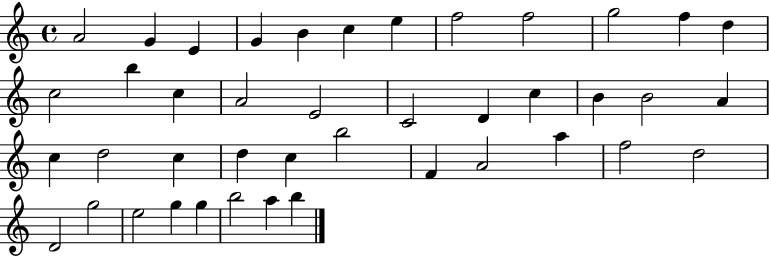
{
  \clef treble
  \time 4/4
  \defaultTimeSignature
  \key c \major
  a'2 g'4 e'4 | g'4 b'4 c''4 e''4 | f''2 f''2 | g''2 f''4 d''4 | \break c''2 b''4 c''4 | a'2 e'2 | c'2 d'4 c''4 | b'4 b'2 a'4 | \break c''4 d''2 c''4 | d''4 c''4 b''2 | f'4 a'2 a''4 | f''2 d''2 | \break d'2 g''2 | e''2 g''4 g''4 | b''2 a''4 b''4 | \bar "|."
}